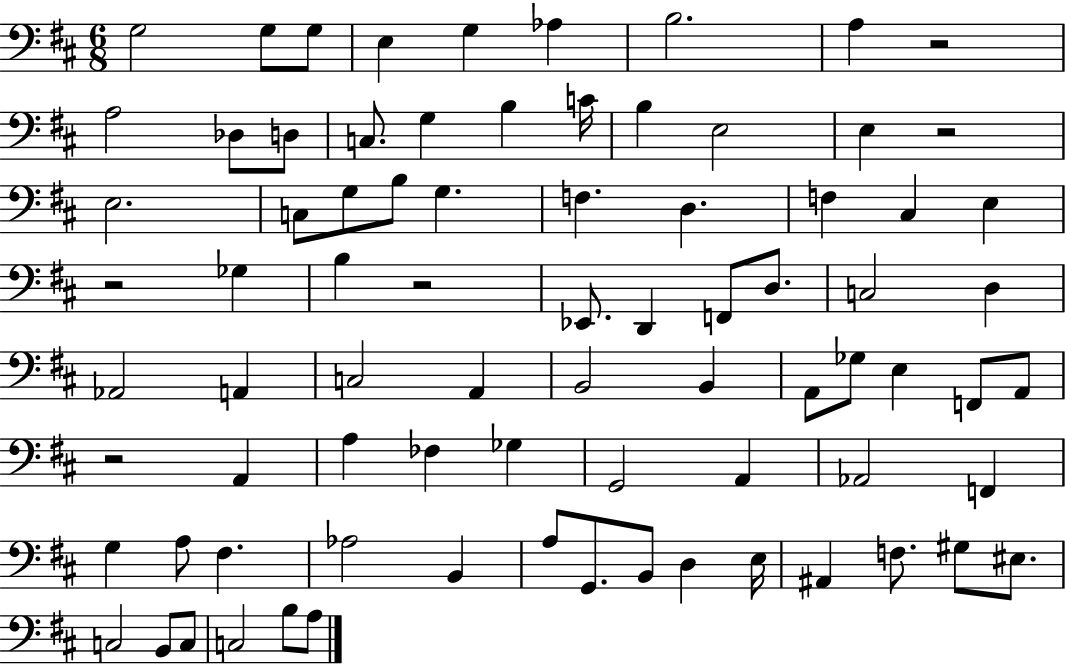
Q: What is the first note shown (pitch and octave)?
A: G3